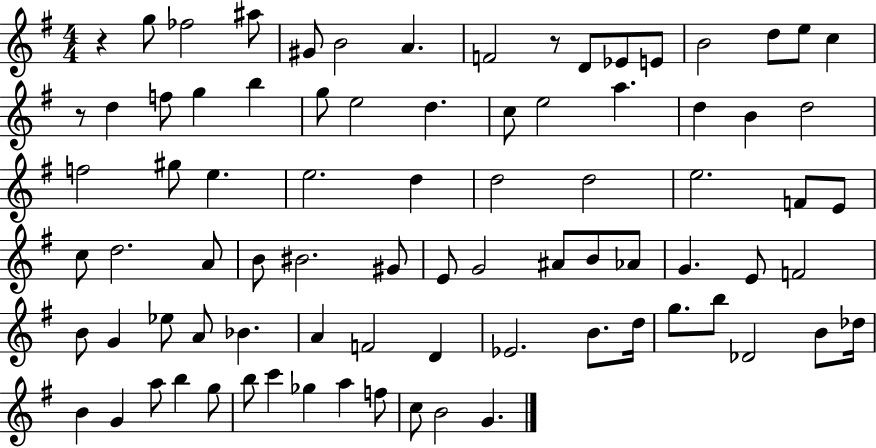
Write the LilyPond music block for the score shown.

{
  \clef treble
  \numericTimeSignature
  \time 4/4
  \key g \major
  r4 g''8 fes''2 ais''8 | gis'8 b'2 a'4. | f'2 r8 d'8 ees'8 e'8 | b'2 d''8 e''8 c''4 | \break r8 d''4 f''8 g''4 b''4 | g''8 e''2 d''4. | c''8 e''2 a''4. | d''4 b'4 d''2 | \break f''2 gis''8 e''4. | e''2. d''4 | d''2 d''2 | e''2. f'8 e'8 | \break c''8 d''2. a'8 | b'8 bis'2. gis'8 | e'8 g'2 ais'8 b'8 aes'8 | g'4. e'8 f'2 | \break b'8 g'4 ees''8 a'8 bes'4. | a'4 f'2 d'4 | ees'2. b'8. d''16 | g''8. b''8 des'2 b'8 des''16 | \break b'4 g'4 a''8 b''4 g''8 | b''8 c'''4 ges''4 a''4 f''8 | c''8 b'2 g'4. | \bar "|."
}